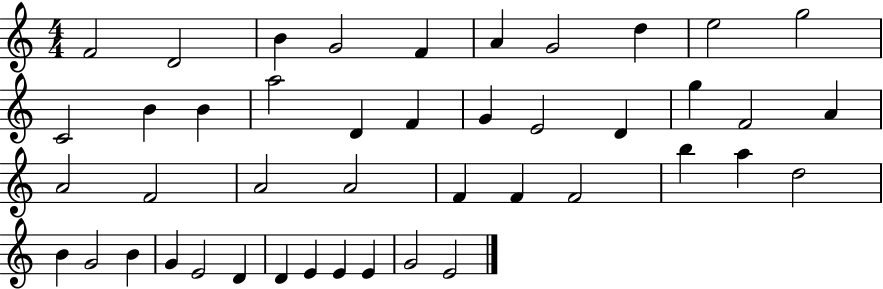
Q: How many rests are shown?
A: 0